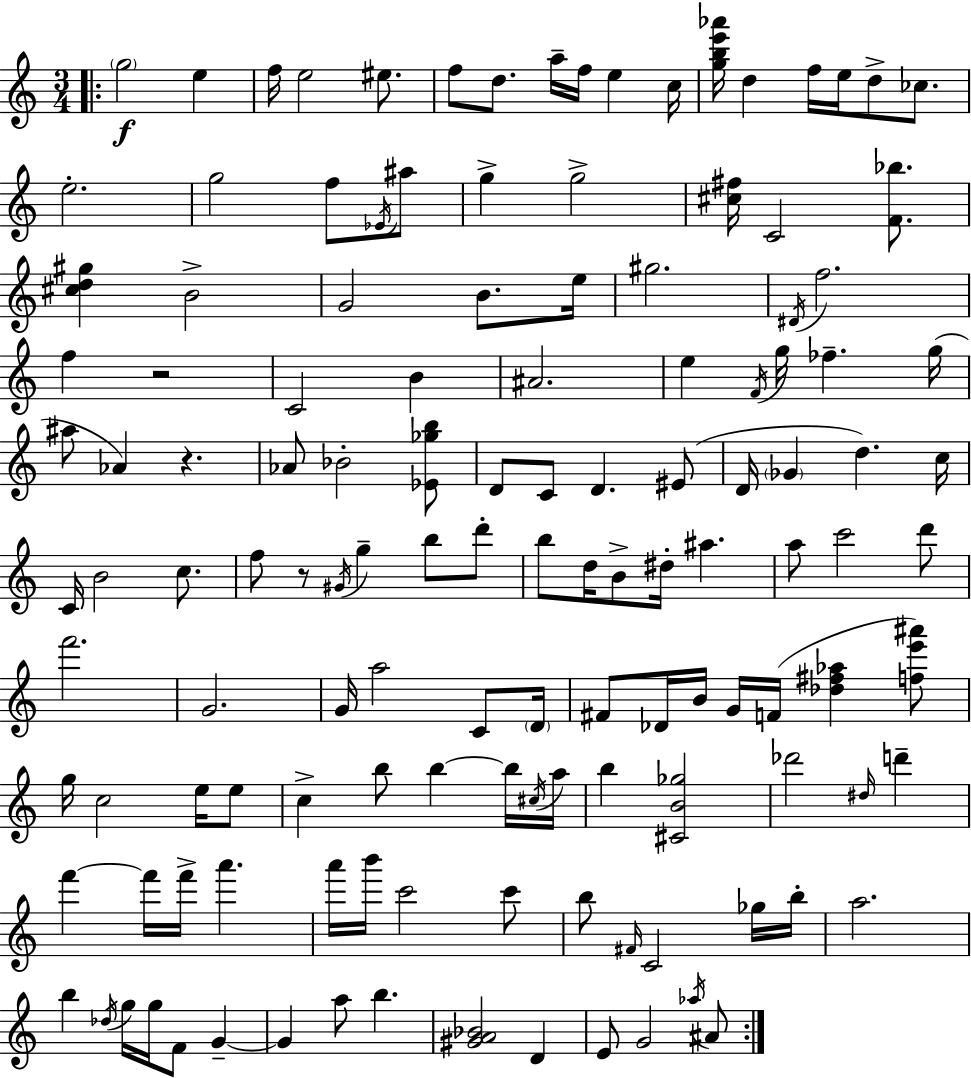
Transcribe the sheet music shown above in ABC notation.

X:1
T:
M:3/4
L:1/8
K:Am
|: !f!g4 e2 | f/2 e4 ^e3/2 | f d3/2 !tenuto!a/2 f/2 e2 c/2 | [gbe'_a']/2 d2 f/2 e/2 !accent!d _c3/2 |
.e6 | g4 f {/_E/2} ^a | !accent!g2 !accent!g4 | [^c^f]/2 =C4 [=F_b]3/2 |
[^cd^g]2 !accent!B4 | G4 B3/2 e/2 | ^g6 | {/^D/2} f6 |
f2 z4 | C4 B2 | ^A6 | e2 {/F/2} g/2 !tenuto!_f3 (g/2 |
^a _A2) z3 | _A ._B4 [_E_g=b] | D C D3 (^E | D/2 _G2 d3) c/2 |
C/2 B4 c3/2 | f z {/^G/2} !tenuto!=g2 b .d' | b d/2 !accent!B .^d/2 ^a3 | a c'4 d' |
f'6 | G6 | G/2 a4 C D/2 | ^F _D/2 B/2 G/2 (=F/2 [_d^f_a]2 [=fe'^a']) |
g/2 c4 e/2 e | !accent!c2 b b2- b/2 {/^c/2} a/2 | b2 [^CB_g]4 | _d'4 {^d/2} !tenuto!=d'2 |
f'2- f'/2 !accent!f'/2 a'3 | a'/2 b'/2 c'4 c' | b {^F/2} C4 _g/2 .b/2 | a6 |
b2 {/_d/2} g/2 g/2 F !tenuto!G2- | G2 a b3 | [^GA_B]4 D2 | E G4 {/_a/2} ^A :|